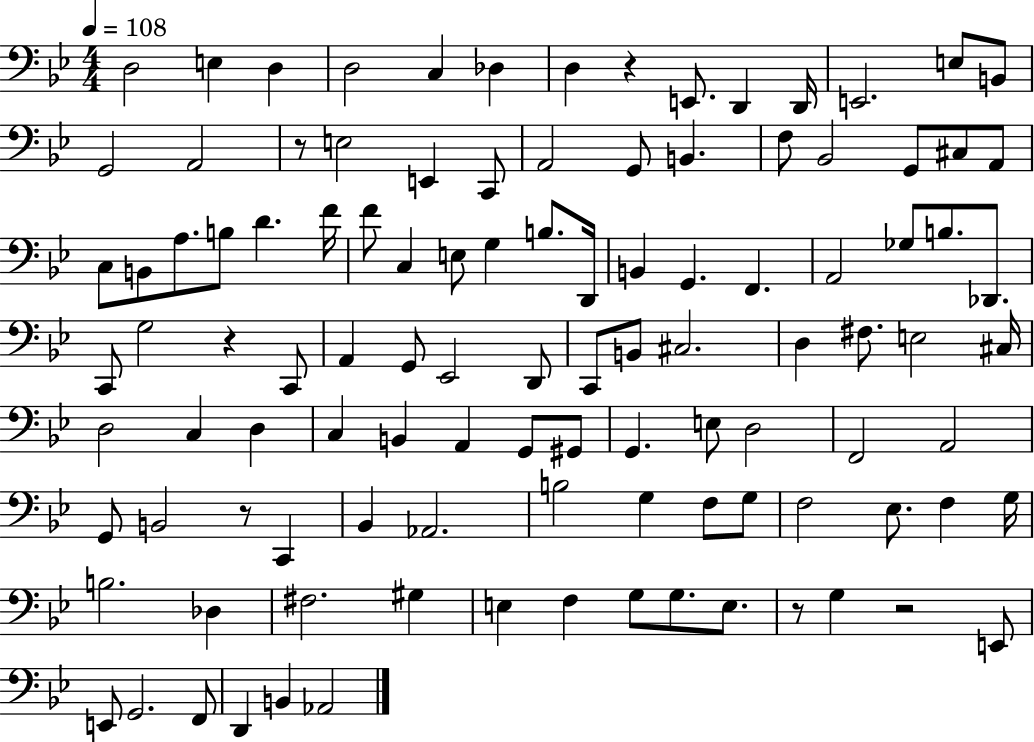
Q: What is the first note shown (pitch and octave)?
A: D3